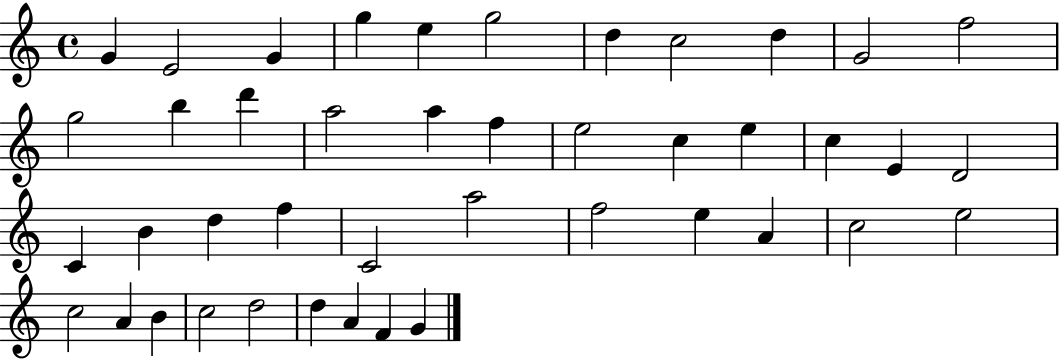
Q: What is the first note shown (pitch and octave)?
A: G4